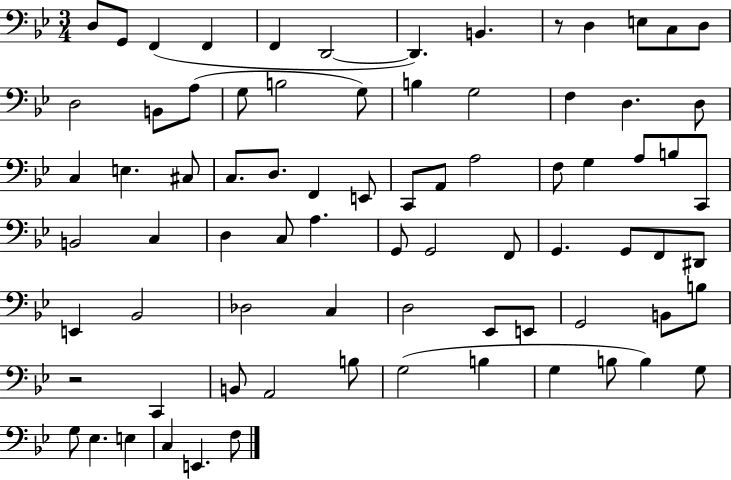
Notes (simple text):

D3/e G2/e F2/q F2/q F2/q D2/h D2/q. B2/q. R/e D3/q E3/e C3/e D3/e D3/h B2/e A3/e G3/e B3/h G3/e B3/q G3/h F3/q D3/q. D3/e C3/q E3/q. C#3/e C3/e. D3/e. F2/q E2/e C2/e A2/e A3/h F3/e G3/q A3/e B3/e C2/e B2/h C3/q D3/q C3/e A3/q. G2/e G2/h F2/e G2/q. G2/e F2/e D#2/e E2/q Bb2/h Db3/h C3/q D3/h Eb2/e E2/e G2/h B2/e B3/e R/h C2/q B2/e A2/h B3/e G3/h B3/q G3/q B3/e B3/q G3/e G3/e Eb3/q. E3/q C3/q E2/q. F3/e